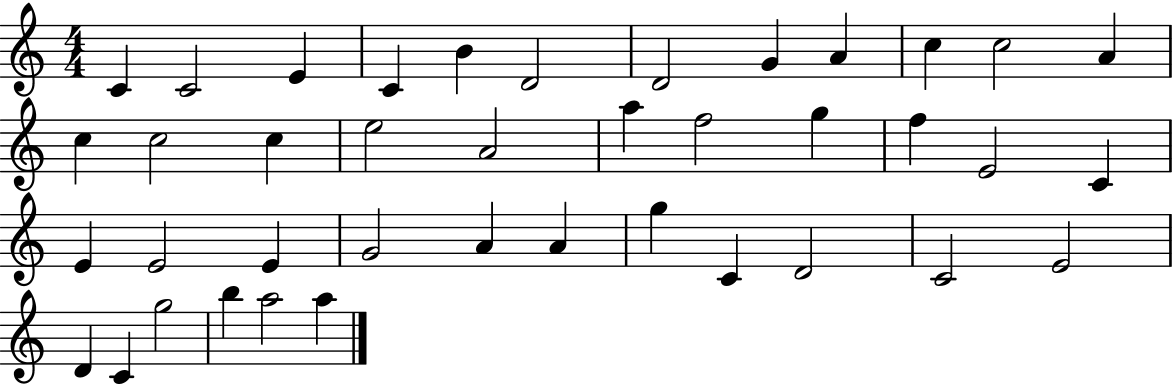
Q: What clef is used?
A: treble